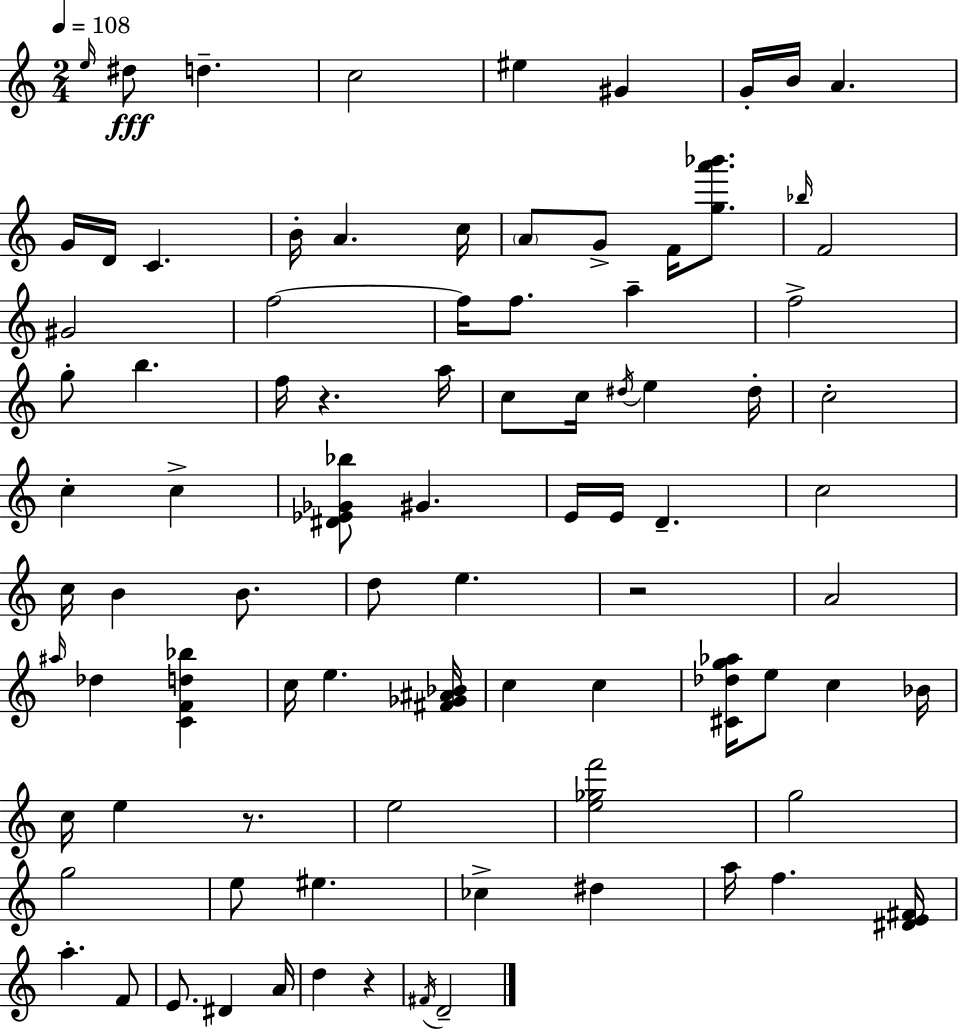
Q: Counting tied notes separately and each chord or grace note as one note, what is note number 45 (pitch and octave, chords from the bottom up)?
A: C5